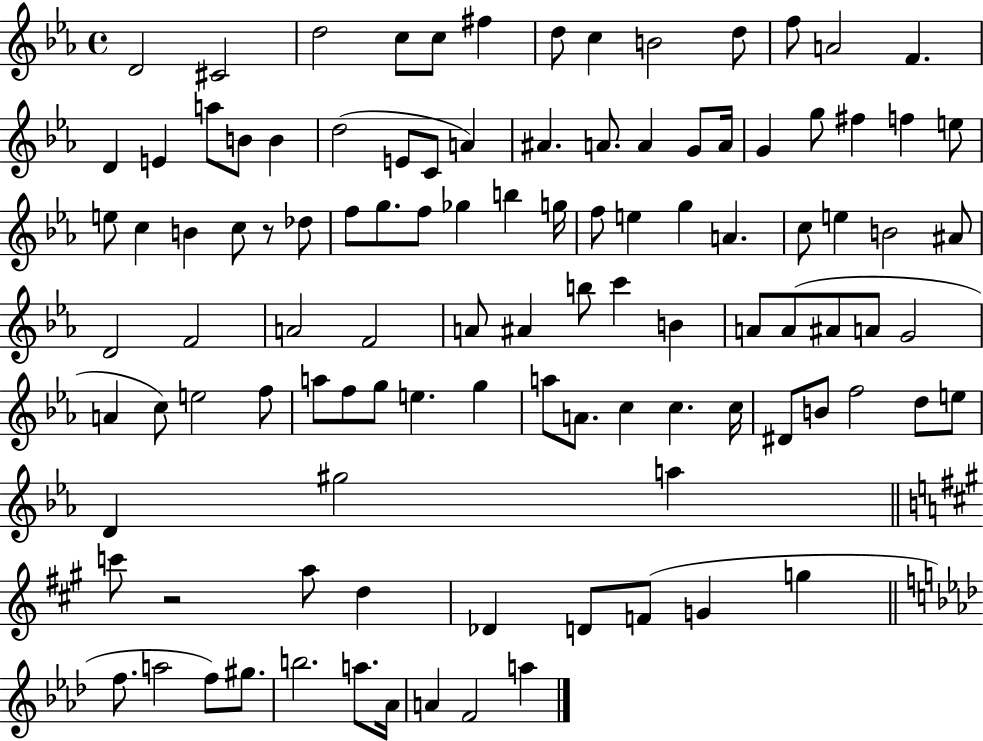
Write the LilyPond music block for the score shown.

{
  \clef treble
  \time 4/4
  \defaultTimeSignature
  \key ees \major
  d'2 cis'2 | d''2 c''8 c''8 fis''4 | d''8 c''4 b'2 d''8 | f''8 a'2 f'4. | \break d'4 e'4 a''8 b'8 b'4 | d''2( e'8 c'8 a'4) | ais'4. a'8. a'4 g'8 a'16 | g'4 g''8 fis''4 f''4 e''8 | \break e''8 c''4 b'4 c''8 r8 des''8 | f''8 g''8. f''8 ges''4 b''4 g''16 | f''8 e''4 g''4 a'4. | c''8 e''4 b'2 ais'8 | \break d'2 f'2 | a'2 f'2 | a'8 ais'4 b''8 c'''4 b'4 | a'8 a'8( ais'8 a'8 g'2 | \break a'4 c''8) e''2 f''8 | a''8 f''8 g''8 e''4. g''4 | a''8 a'8. c''4 c''4. c''16 | dis'8 b'8 f''2 d''8 e''8 | \break d'4 gis''2 a''4 | \bar "||" \break \key a \major c'''8 r2 a''8 d''4 | des'4 d'8 f'8( g'4 g''4 | \bar "||" \break \key aes \major f''8. a''2 f''8) gis''8. | b''2. a''8. aes'16 | a'4 f'2 a''4 | \bar "|."
}